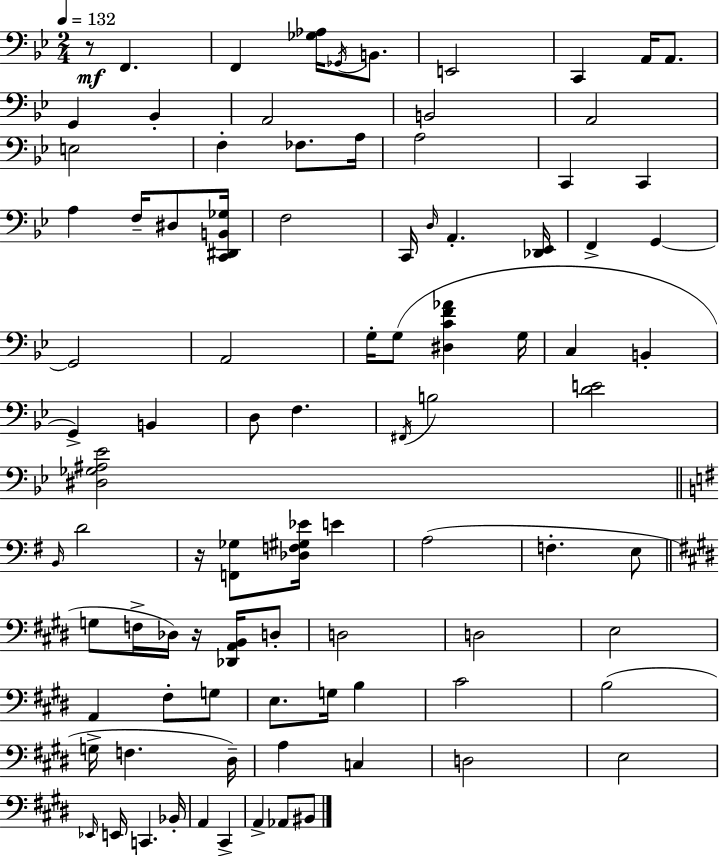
{
  \clef bass
  \numericTimeSignature
  \time 2/4
  \key g \minor
  \tempo 4 = 132
  r8\mf f,4. | f,4 <ges aes>16 \acciaccatura { ges,16 } b,8. | e,2 | c,4 a,16 a,8. | \break g,4 bes,4-. | a,2 | b,2 | a,2 | \break e2 | f4-. fes8. a16 | a2 | c,4 c,4 | \break a4 f16-- dis8 <c, dis, b, ges>16 | f2 | c,16 \grace { d16 } a,4.-. <des, ees,>16 | f,4-> g,4~ | \break g,2 | a,2 | g16-. g8( <dis c' f' aes'>4 g16 | c4 b,4-. | \break g,4->) b,4 | d8 f4. | \acciaccatura { fis,16 } b2 | <d' e'>2 | \break <dis ges ais ees'>2 | \bar "||" \break \key g \major \grace { b,16 } d'2 | r16 <f, ges>8 <des f gis ees'>16 e'4 | a2( | f4.-. e8 | \break \bar "||" \break \key e \major g8 f16-> des16) r16 <des, a, b,>16 d8-. | d2 | d2 | e2 | \break a,4 fis8-. g8 | e8. g16 b4 | cis'2 | b2( | \break g16-> f4. dis16--) | a4 c4 | d2 | e2 | \break \grace { ees,16 } e,16 c,4. bes,16-. | a,4 cis,4-> | a,4-> aes,8 bis,8 | \bar "|."
}